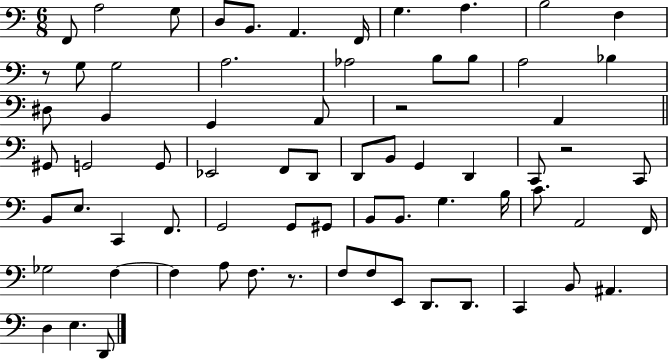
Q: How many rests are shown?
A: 4